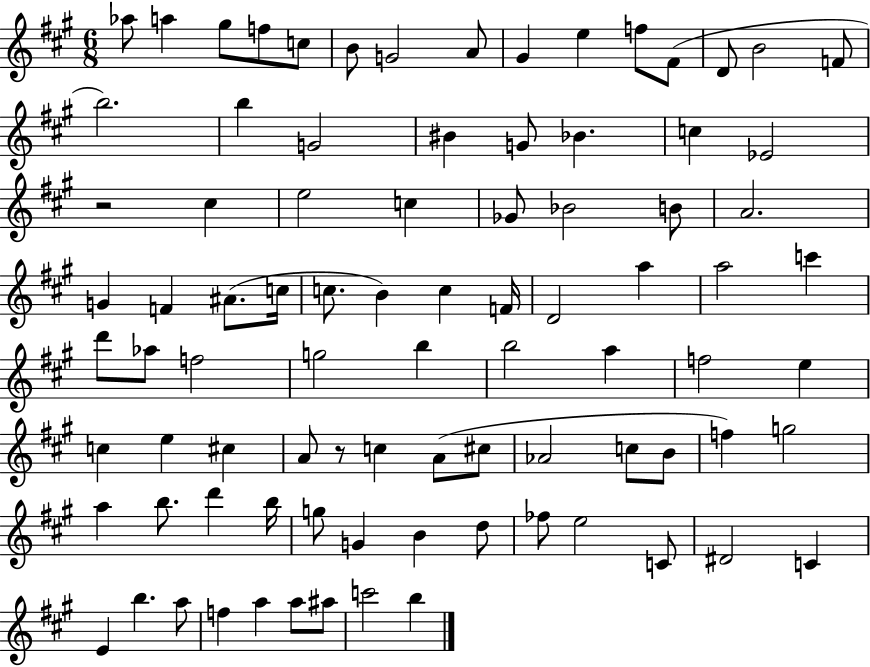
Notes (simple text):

Ab5/e A5/q G#5/e F5/e C5/e B4/e G4/h A4/e G#4/q E5/q F5/e F#4/e D4/e B4/h F4/e B5/h. B5/q G4/h B#4/q G4/e Bb4/q. C5/q Eb4/h R/h C#5/q E5/h C5/q Gb4/e Bb4/h B4/e A4/h. G4/q F4/q A#4/e. C5/s C5/e. B4/q C5/q F4/s D4/h A5/q A5/h C6/q D6/e Ab5/e F5/h G5/h B5/q B5/h A5/q F5/h E5/q C5/q E5/q C#5/q A4/e R/e C5/q A4/e C#5/e Ab4/h C5/e B4/e F5/q G5/h A5/q B5/e. D6/q B5/s G5/e G4/q B4/q D5/e Fb5/e E5/h C4/e D#4/h C4/q E4/q B5/q. A5/e F5/q A5/q A5/e A#5/e C6/h B5/q